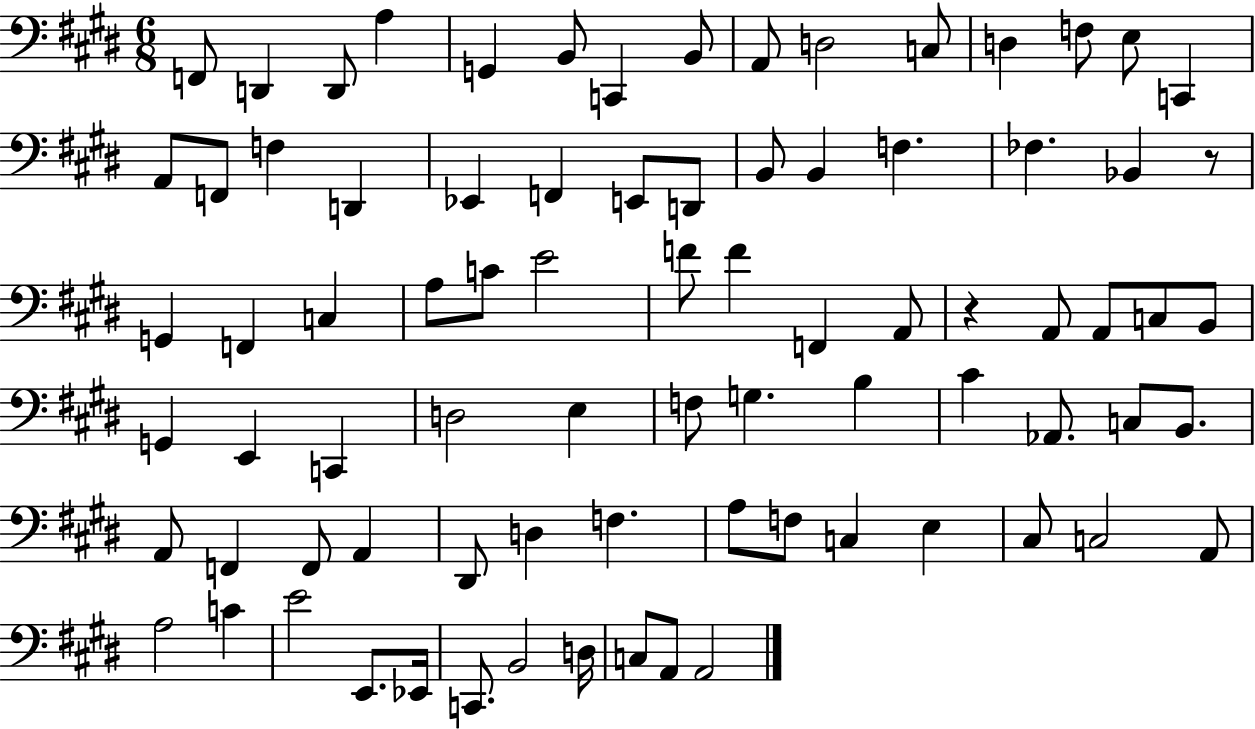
{
  \clef bass
  \numericTimeSignature
  \time 6/8
  \key e \major
  f,8 d,4 d,8 a4 | g,4 b,8 c,4 b,8 | a,8 d2 c8 | d4 f8 e8 c,4 | \break a,8 f,8 f4 d,4 | ees,4 f,4 e,8 d,8 | b,8 b,4 f4. | fes4. bes,4 r8 | \break g,4 f,4 c4 | a8 c'8 e'2 | f'8 f'4 f,4 a,8 | r4 a,8 a,8 c8 b,8 | \break g,4 e,4 c,4 | d2 e4 | f8 g4. b4 | cis'4 aes,8. c8 b,8. | \break a,8 f,4 f,8 a,4 | dis,8 d4 f4. | a8 f8 c4 e4 | cis8 c2 a,8 | \break a2 c'4 | e'2 e,8. ees,16 | c,8. b,2 d16 | c8 a,8 a,2 | \break \bar "|."
}